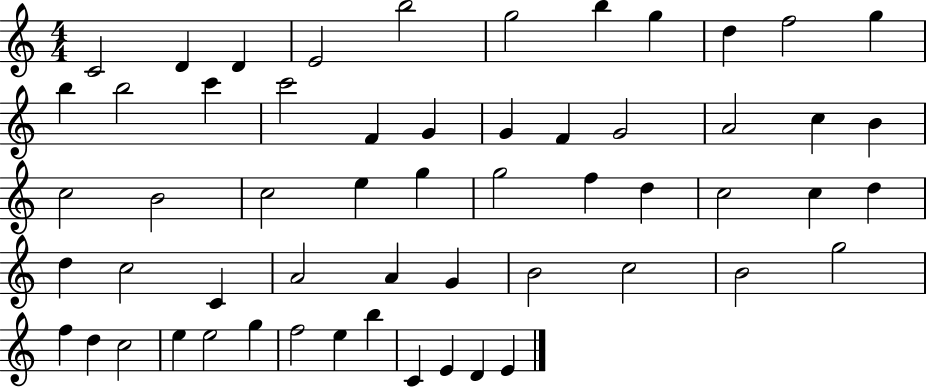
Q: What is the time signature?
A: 4/4